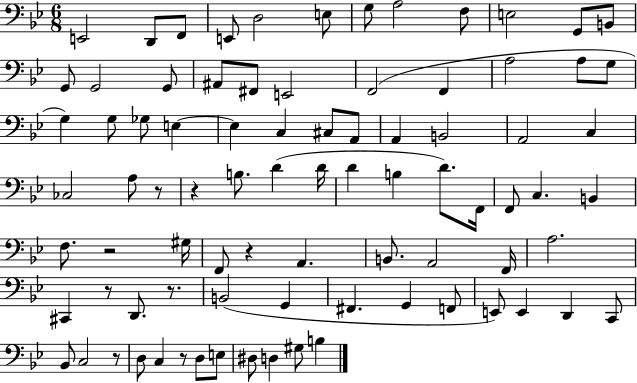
E2/h D2/e F2/e E2/e D3/h E3/e G3/e A3/h F3/e E3/h G2/e B2/e G2/e G2/h G2/e A#2/e F#2/e E2/h F2/h F2/q A3/h A3/e G3/e G3/q G3/e Gb3/e E3/q E3/q C3/q C#3/e A2/e A2/q B2/h A2/h C3/q Cb3/h A3/e R/e R/q B3/e. D4/q D4/s D4/q B3/q D4/e. F2/s F2/e C3/q. B2/q F3/e. R/h G#3/s F2/e R/q A2/q. B2/e. A2/h F2/s A3/h. C#2/q R/e D2/e. R/e. B2/h G2/q F#2/q. G2/q F2/e E2/e E2/q D2/q C2/e Bb2/e C3/h R/e D3/e C3/q R/e D3/e E3/e D#3/e D3/q G#3/e B3/q